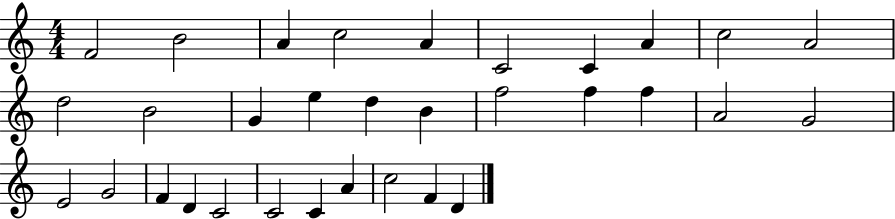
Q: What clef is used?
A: treble